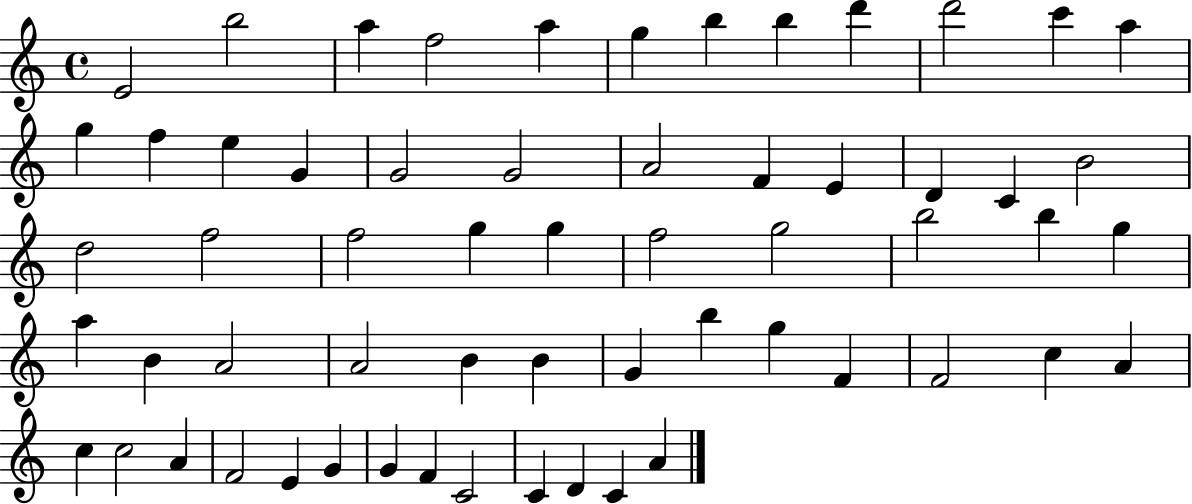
X:1
T:
M:C
L:1/8
K:C
E4 b4 | a2 f4 a2 | g2 b2 b2 d'2 | d'4 c'2 a2 |
g2 f2 e2 G2 | G4 G4 | A4 F2 E2 | D2 C2 B4 |
d4 f4 | f4 g2 g2 | f4 g4 | b4 b2 g2 |
a2 B2 A4 | A4 B2 B2 | G2 b2 g2 F2 | F4 c2 A2 |
c2 c4 A2 | F4 E2 G2 | G2 F2 C4 | C2 D2 C2 A2 |]